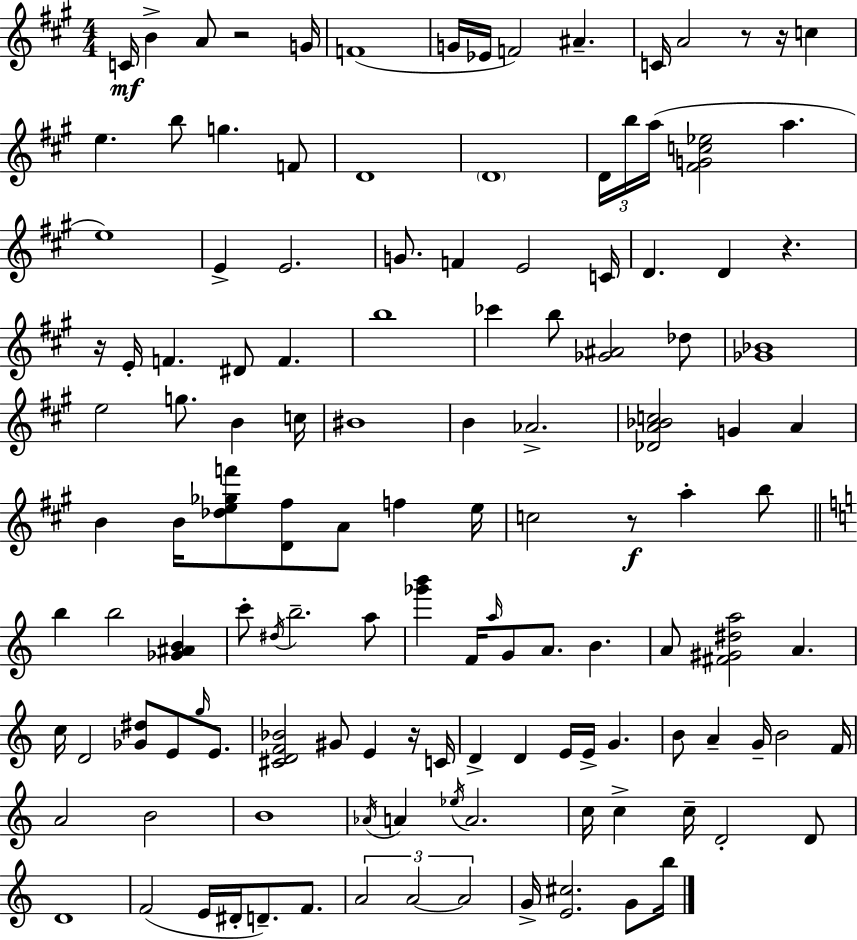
X:1
T:
M:4/4
L:1/8
K:A
!mf!=C/2 !accent!B2 A z4 =G/2 | (=F8 | =G/2 _E/2 =F4) !tenuto!^A3 | =C/2 A4 z z/2 =c2 |
e3 b =g3 =F | D8 | D8 | (3D/2 b/2 (a/2 [F=G=c_e]4 a3 |
e8) | !accent!E2 E6 | =G3/2 =F2 E4 =C/2 | D3 D2 z3 |
z/2 .E/2 =F3 ^D =F3 | b8 | _c'2 b [_G^A]4 _d | [_G_B]8 |
e4 =g3/2 B2 =c/2 | ^B8 | B2 !accent!_A6 | [_DA_B=c]4 =G2 A2 |
B2 B/2 [_de_g=f'] [=D^f] A =f2 e/2 | =c4 !f!z .a2 b ||
K:C
b2 b4 [_G^AB]2 | .c' {/^d/2} !tenuto!b6 a | [_g'b']2 F/2 {a/2} =G A3/2 B3 | A [^F^G^da]4 A3 |
c/2 D4 [_G^d] E {=g/2} E3/2 | [^CDF_B]4 ^G E2 z/2 =C/2 | !accent!D2 D2 E/2 !accent!E/2 G3 | B !tenuto!A2 !tenuto!G/2 B4 F/2 |
A4 B4 | B8 | {/_A/2} =A2 {/_e/2} =A6 | c/2 !accent!c2 !tenuto!c/2 .D4 D |
D8 | (F4 E/2 .^D/2 !tenuto!=D3/2) F3/2 | (3A4 A4- A4 | !accent!G/2 [E^c]6 G b/2 |]